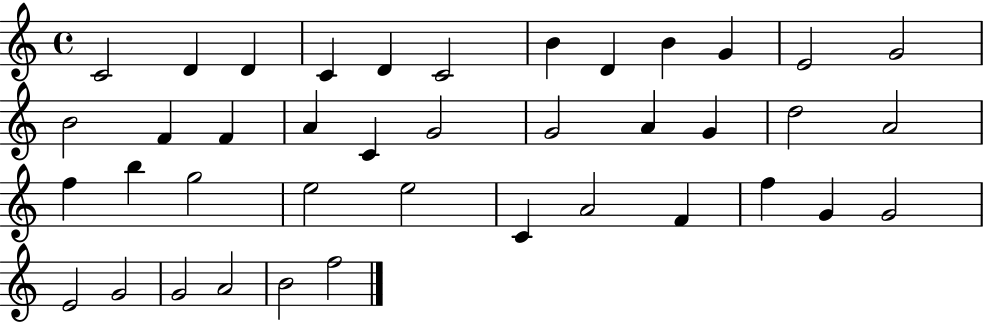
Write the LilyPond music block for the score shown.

{
  \clef treble
  \time 4/4
  \defaultTimeSignature
  \key c \major
  c'2 d'4 d'4 | c'4 d'4 c'2 | b'4 d'4 b'4 g'4 | e'2 g'2 | \break b'2 f'4 f'4 | a'4 c'4 g'2 | g'2 a'4 g'4 | d''2 a'2 | \break f''4 b''4 g''2 | e''2 e''2 | c'4 a'2 f'4 | f''4 g'4 g'2 | \break e'2 g'2 | g'2 a'2 | b'2 f''2 | \bar "|."
}